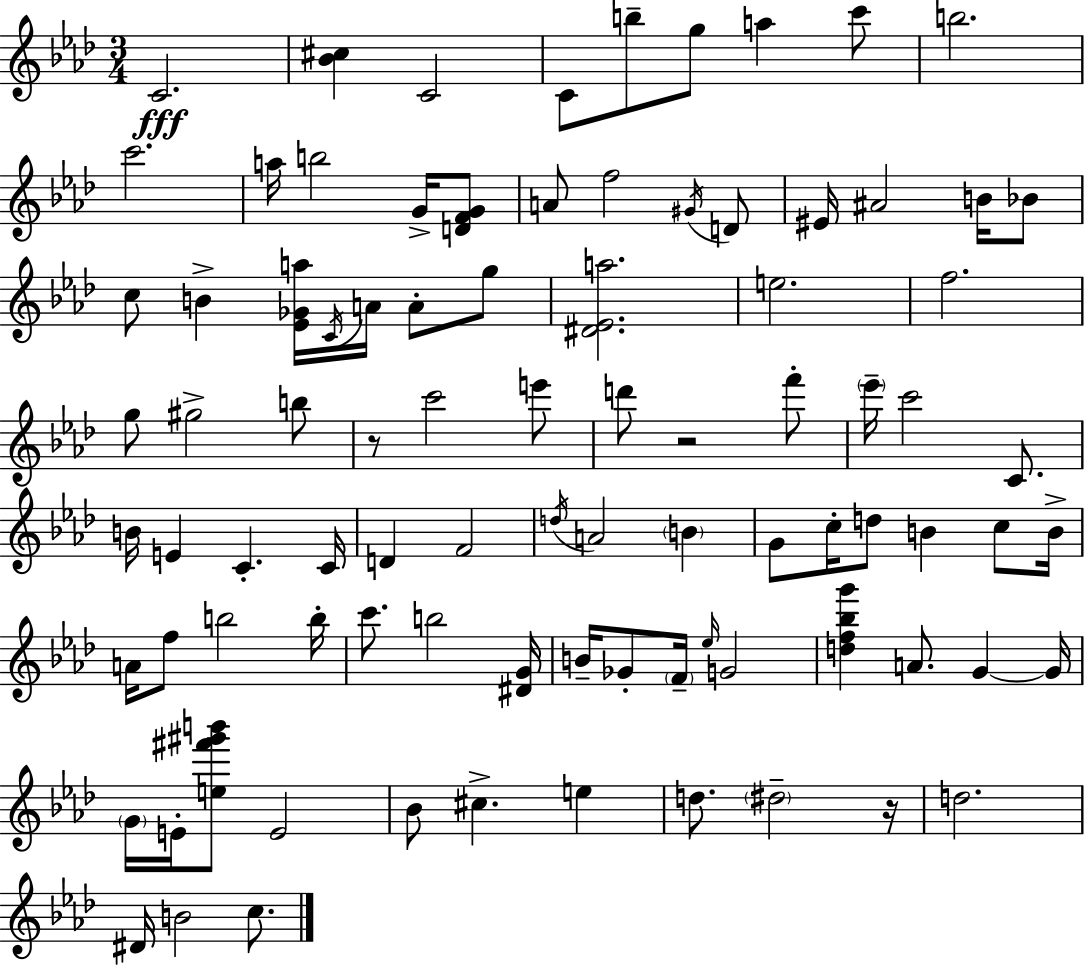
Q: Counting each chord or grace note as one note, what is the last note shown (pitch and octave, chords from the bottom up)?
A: C5